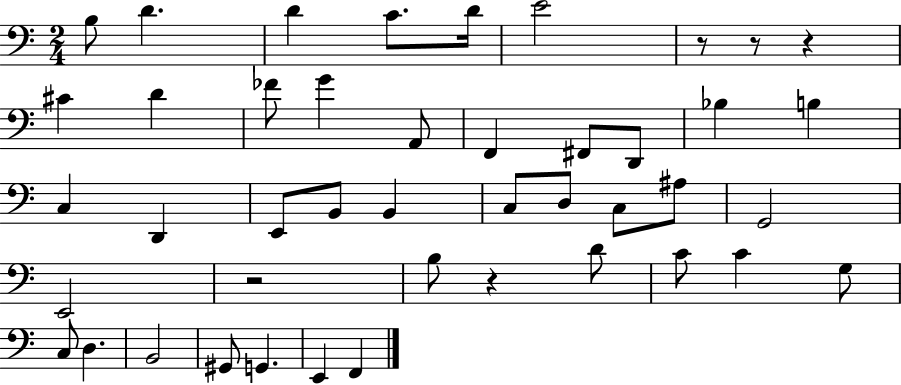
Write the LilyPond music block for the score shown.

{
  \clef bass
  \numericTimeSignature
  \time 2/4
  \key c \major
  b8 d'4. | d'4 c'8. d'16 | e'2 | r8 r8 r4 | \break cis'4 d'4 | fes'8 g'4 a,8 | f,4 fis,8 d,8 | bes4 b4 | \break c4 d,4 | e,8 b,8 b,4 | c8 d8 c8 ais8 | g,2 | \break e,2 | r2 | b8 r4 d'8 | c'8 c'4 g8 | \break c8 d4. | b,2 | gis,8 g,4. | e,4 f,4 | \break \bar "|."
}